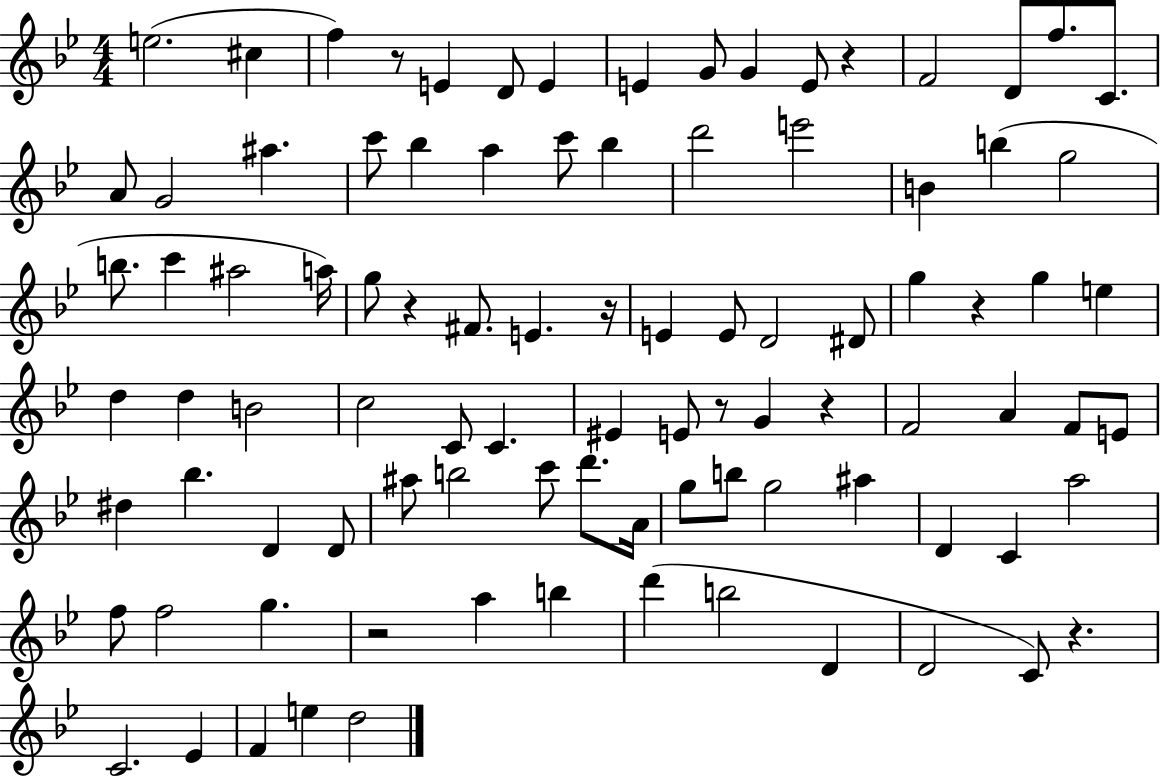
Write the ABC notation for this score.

X:1
T:
M:4/4
L:1/8
K:Bb
(=e6 ^c2 | f2) z =E2 D =E2 | =E2 G G2 =E z2 | F4 D f3/2 C3/2 |
A G4 ^a3 | c' b2 a2 c' b2 | d'4 =e'4 | =B2 (=b2 g4 |
=b3/2 c'2 ^a4 =a/2) | g z2 ^F3/2 =E3 z/2 | =E2 =E D4 ^D | g2 z2 g2 =e2 |
d2 d2 =B4 | c4 C C3 | ^E2 =E z G2 z2 | F4 A2 F =E |
^d2 b3 =D2 =D | ^a =b4 c' d'3/2 =A/2 | g =b g4 ^a2 | D2 C2 a4 |
f f4 g3 | z4 a2 =b2 | (d'2 =b4 D2 | D4 C) z3 |
C6 E2 | F2 =e2 d4 |]